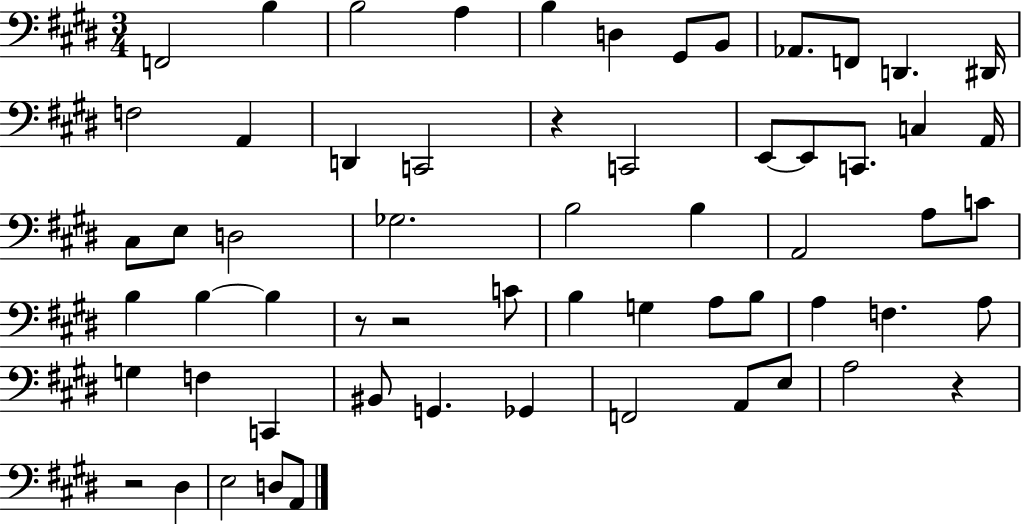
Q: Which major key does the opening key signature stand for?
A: E major